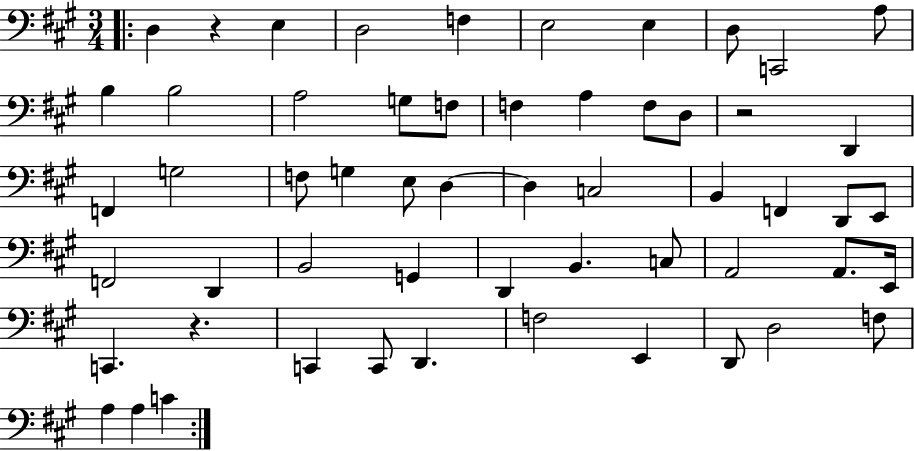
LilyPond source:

{
  \clef bass
  \numericTimeSignature
  \time 3/4
  \key a \major
  \repeat volta 2 { \bar ".|:" d4 r4 e4 | d2 f4 | e2 e4 | d8 c,2 a8 | \break b4 b2 | a2 g8 f8 | f4 a4 f8 d8 | r2 d,4 | \break f,4 g2 | f8 g4 e8 d4~ | d4 c2 | b,4 f,4 d,8 e,8 | \break f,2 d,4 | b,2 g,4 | d,4 b,4. c8 | a,2 a,8. e,16 | \break c,4. r4. | c,4 c,8 d,4. | f2 e,4 | d,8 d2 f8 | \break a4 a4 c'4 | }
}